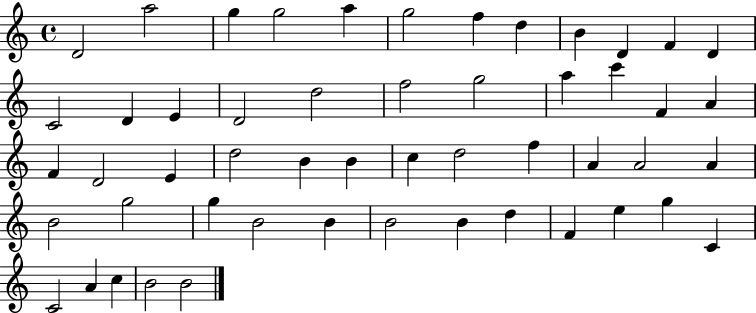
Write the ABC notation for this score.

X:1
T:
M:C
L:1/8
K:C
D4 a4 | g2 g4 a2 | g4 f2 d2 | B2 D2 F2 D2 |
C4 D2 E2 | D4 d4 | f4 g4 | a2 c'2 F2 A2 |
F2 D4 E2 | d4 B2 B2 | c2 d4 f2 | A2 A4 A2 |
B4 g4 | g2 B4 B2 | B4 B2 d2 | F2 e2 g2 C2 |
C4 A2 c2 | B4 B4 |]